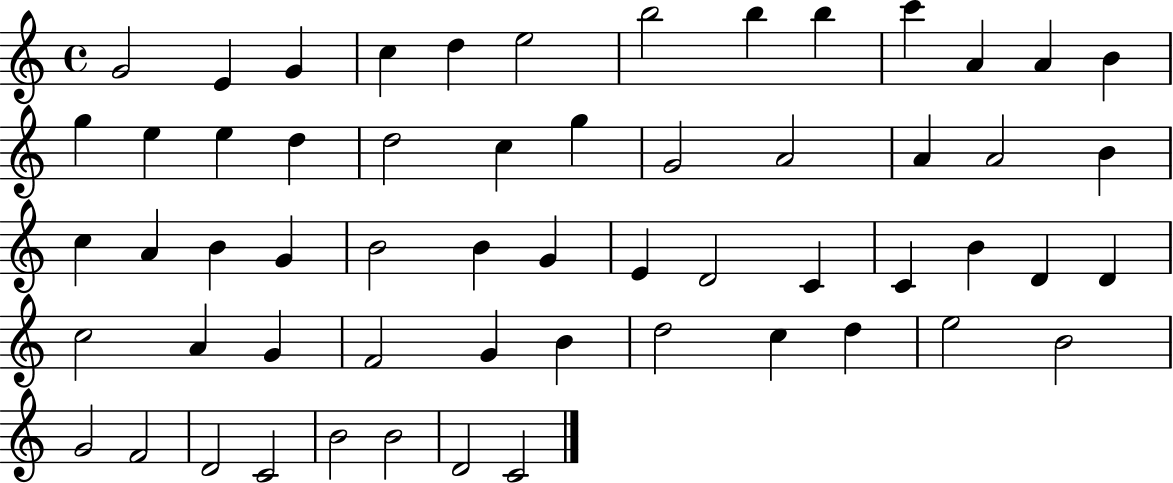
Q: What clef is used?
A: treble